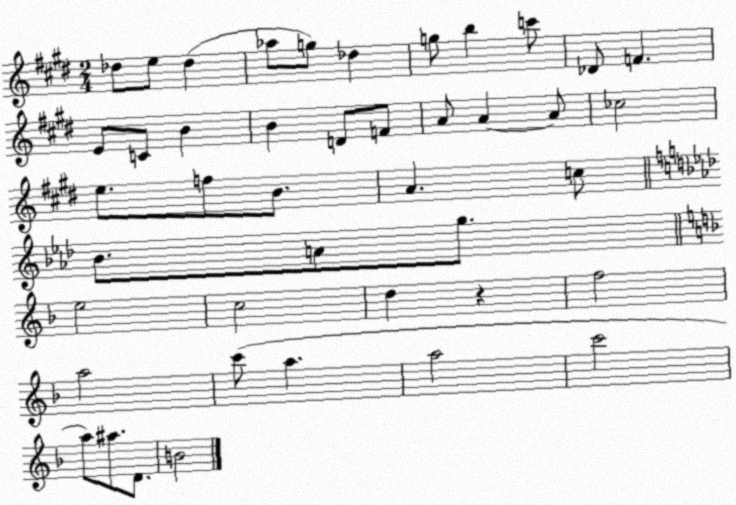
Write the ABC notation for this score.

X:1
T:
M:2/4
L:1/8
K:E
_d e (_d2 | _a =g) _d2 | =g b2 =c' | _D =F3 |
E =C B2 | B2 =D =F | A A2- A | _c4 |
e3/2 =f B3/2 | A3 =c ||
K:Ab
B3/2 =A g3/2 ||
K:Dm
e4 | c4 | d2 z2 | f4 |
a4 | (c' a3 | a4 | c'4 |
a) ^a3/2 D3/2 | =B4 |]